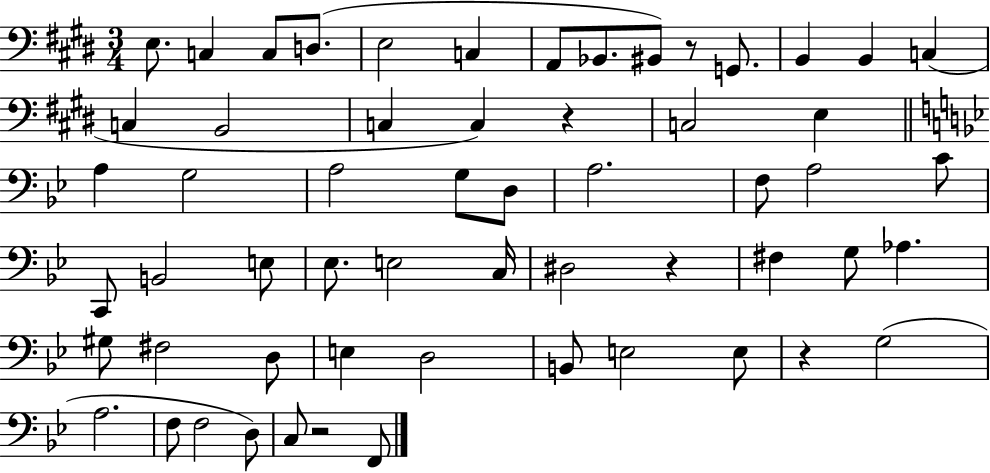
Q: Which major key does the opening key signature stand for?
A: E major